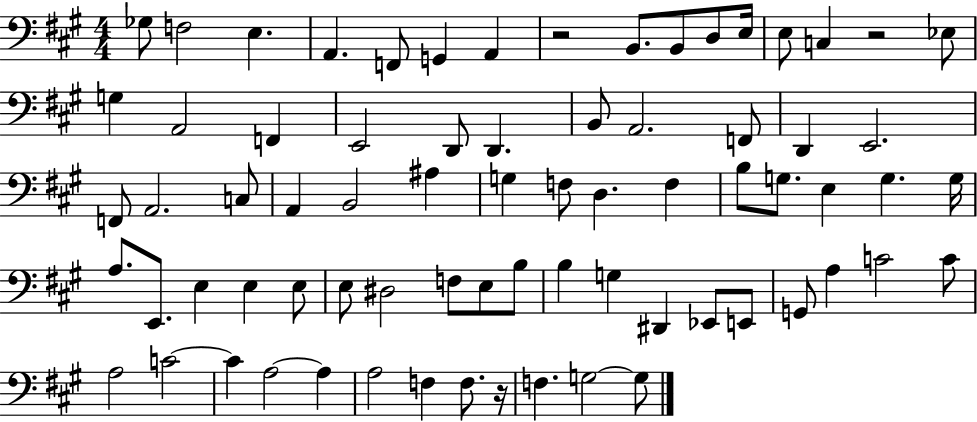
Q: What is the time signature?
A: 4/4